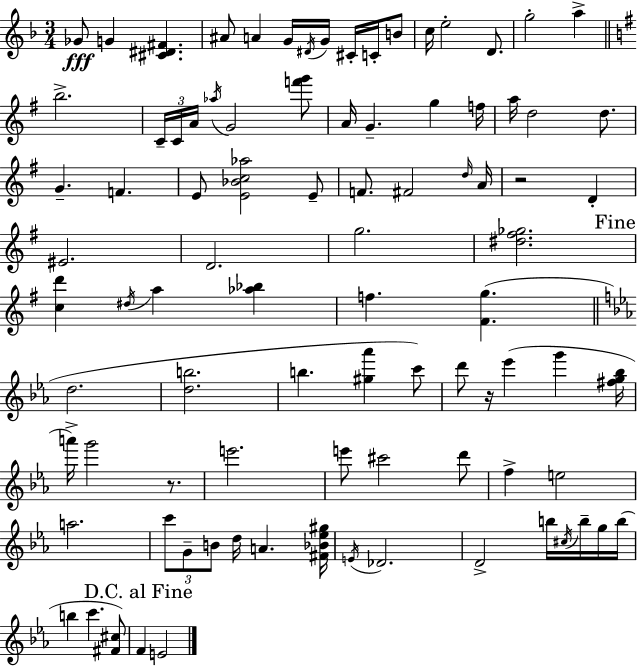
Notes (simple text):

Gb4/e G4/q [C#4,D#4,F#4]/q. A#4/e A4/q G4/s {D#4/s} G4/s C#4/s C4/s B4/e C5/s E5/h D4/e. G5/h A5/q B5/h. 3(C4/s C4/s A4/s) {Ab5/s} G4/h [F6,G6]/e A4/s G4/q. G5/q F5/s A5/s D5/h D5/e. G4/q. F4/q. E4/e [E4,Bb4,C5,Ab5]/h E4/e F4/e. F#4/h {D5/s} A4/s R/h D4/q E#4/h. D4/h. G5/h. [D#5,F#5,Gb5]/h. [C5,D6]/q {D#5/s} A5/q [Ab5,Bb5]/q F5/q. [F#4,G5]/q. D5/h. [D5,B5]/h. B5/q. [G#5,Ab6]/q C6/e D6/e R/s Eb6/q G6/q [F#5,G5,Bb5]/s A6/s G6/h R/e. E6/h. E6/e C#6/h D6/e F5/q E5/h A5/h. 3(C6/e G4/e B4/e) D5/s A4/q. [F#4,Bb4,Eb5,G#5]/s {E4/s} Db4/h. D4/h B5/s {C#5/s} B5/s G5/s B5/s B5/q C6/q. [F#4,C#5]/e F4/q E4/h